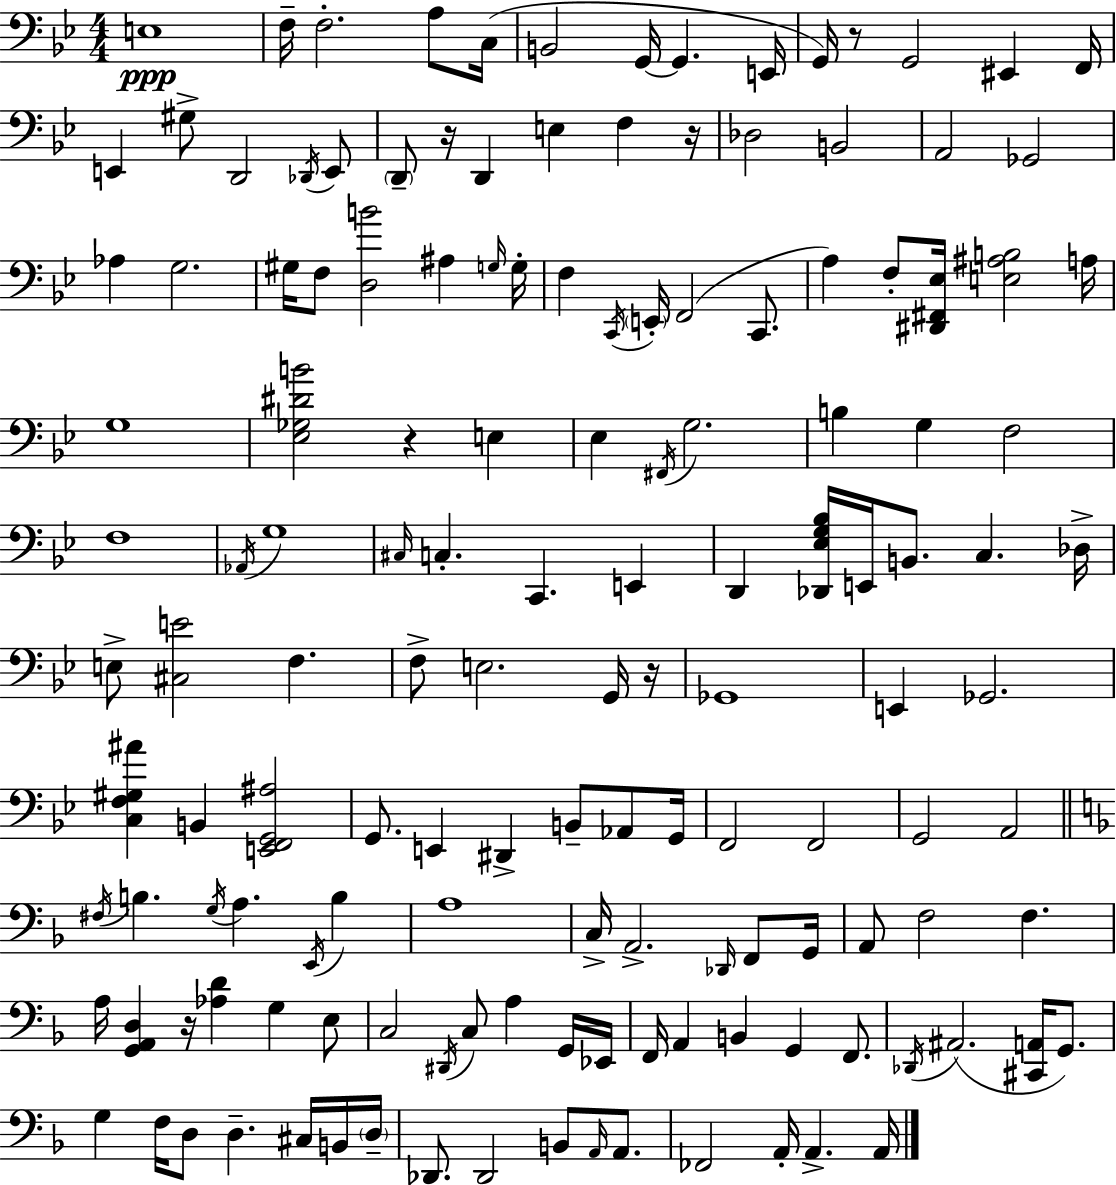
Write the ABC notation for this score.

X:1
T:
M:4/4
L:1/8
K:Gm clef=bass
!ppp!=E,8 | !tenuto!F,/2 .F,6 A, (C,/2 | =B,,4 G,,/2- G,,3 =E,,/2 | G,,/2) z G,,4 ^E,,2 F,,/2 |
=E,,2 !accent!^G, D,,4 {/_D,,/2} =E,, | !tenuto!D,, z/2 D,,2 =E,2 F,2 z/2 | _D,4 =B,,4 | A,,4 _G,,4 |
_A,2 G,6 | ^G,/2 F, [D,=B]4 ^A,2 {=G,/2} .=G,/2 | F,2 {/C,,/2} .=E,,/2 (F,,4 C,,3/2 | A,2) .F, [^D,,^F,,E,]/2 [=E,^A,=B,]4 =A,/2 |
G,8 | [E,_G,^D=B]4 z2 =E,2 | E,2 {/^F,,/2} G,6 | =B,2 G,2 F,4 |
F,8 | {/_A,,/2} G,8 | {^C,/2} .=C,3 =C,,3 =E,,2 | D,,2 [_D,,E,G,B,]/2 =E,,/2 =B,,3/2 C,3 !accent!_D,/2 |
!accent!=E, [^C,=E]4 F,3 | !accent!F, =E,6 G,,/2 z/2 | _G,,8 | =E,,2 _G,,6 |
[C,F,^G,^A]2 =B,,2 [=E,,F,,=G,,^A,]4 | G,,3/2 =E,,2 !accent!^D,,2 !tenuto!=B,, _A,, G,,/2 | F,,4 F,,4 | G,,4 A,,4 ||
K:F clef=bass
{/^F,/2} =B,3 {/G,/2} A,3 {/E,,/2} =B,2 | A,8 | !accent!C,/2 !accent!A,,6 {_D,,/2} F,, G,,/2 | A,, F,4 F,3 |
A,/2 [G,,A,,D,]2 z/2 [_A,D]2 G,2 E, | C,4 {/^D,,/2} C, A,2 G,,/2 _E,,/2 | F,,/2 A,,2 =B,,2 G,,2 F,,3/2 | {/_D,,/2} (^A,,6 [^C,,=A,,]/2 G,,3/2) |
G,2 F,/2 D, !tenuto!D,3 ^C,/2 =B,,/2 !tenuto!D,/2 | _D,,3/2 _D,,4 =B,, {A,,/2} A,,3/2 | _F,,4 .A,,/2 !accent!A,,3 A,,/2 |]